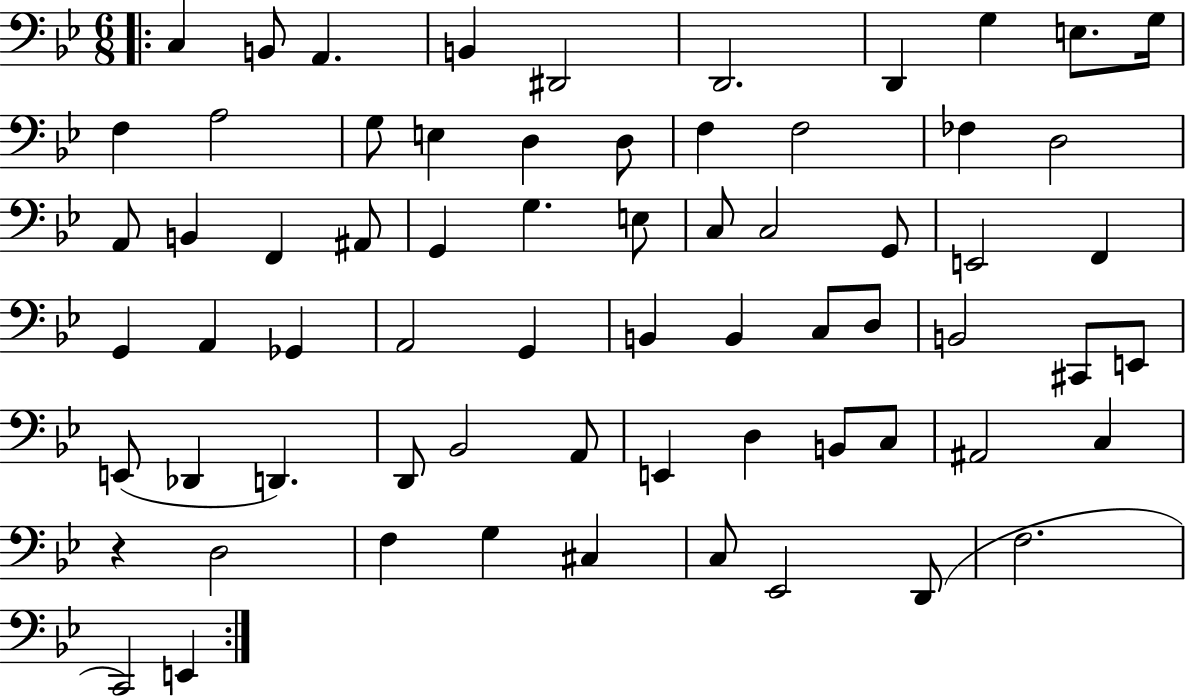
C3/q B2/e A2/q. B2/q D#2/h D2/h. D2/q G3/q E3/e. G3/s F3/q A3/h G3/e E3/q D3/q D3/e F3/q F3/h Fb3/q D3/h A2/e B2/q F2/q A#2/e G2/q G3/q. E3/e C3/e C3/h G2/e E2/h F2/q G2/q A2/q Gb2/q A2/h G2/q B2/q B2/q C3/e D3/e B2/h C#2/e E2/e E2/e Db2/q D2/q. D2/e Bb2/h A2/e E2/q D3/q B2/e C3/e A#2/h C3/q R/q D3/h F3/q G3/q C#3/q C3/e Eb2/h D2/e F3/h. C2/h E2/q